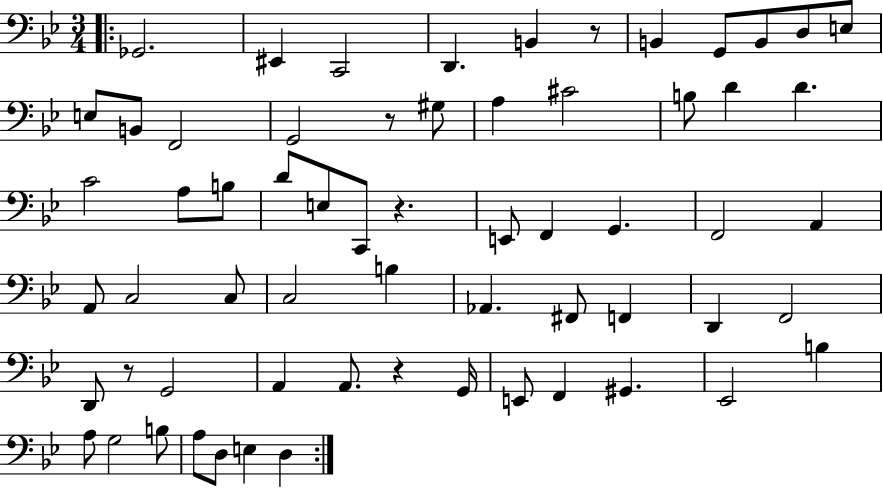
{
  \clef bass
  \numericTimeSignature
  \time 3/4
  \key bes \major
  \repeat volta 2 { \bar ".|:" ges,2. | eis,4 c,2 | d,4. b,4 r8 | b,4 g,8 b,8 d8 e8 | \break e8 b,8 f,2 | g,2 r8 gis8 | a4 cis'2 | b8 d'4 d'4. | \break c'2 a8 b8 | d'8 e8 c,8 r4. | e,8 f,4 g,4. | f,2 a,4 | \break a,8 c2 c8 | c2 b4 | aes,4. fis,8 f,4 | d,4 f,2 | \break d,8 r8 g,2 | a,4 a,8. r4 g,16 | e,8 f,4 gis,4. | ees,2 b4 | \break a8 g2 b8 | a8 d8 e4 d4 | }
}